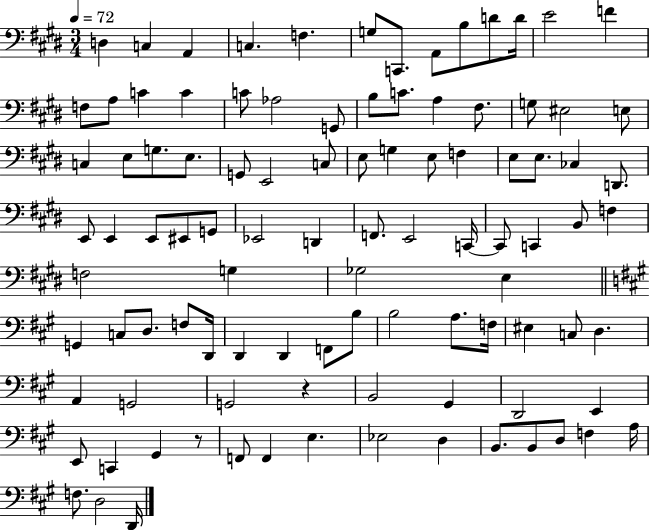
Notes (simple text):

D3/q C3/q A2/q C3/q. F3/q. G3/e C2/e. A2/e B3/e D4/e D4/s E4/h F4/q F3/e A3/e C4/q C4/q C4/e Ab3/h G2/e B3/e C4/e. A3/q F#3/e. G3/e E#3/h E3/e C3/q E3/e G3/e. E3/e. G2/e E2/h C3/e E3/e G3/q E3/e F3/q E3/e E3/e. Cb3/q D2/e. E2/e E2/q E2/e E#2/e G2/e Eb2/h D2/q F2/e. E2/h C2/s C2/e C2/q B2/e F3/q F3/h G3/q Gb3/h E3/q G2/q C3/e D3/e. F3/e D2/s D2/q D2/q F2/e B3/e B3/h A3/e. F3/s E#3/q C3/e D3/q. A2/q G2/h G2/h R/q B2/h G#2/q D2/h E2/q E2/e C2/q G#2/q R/e F2/e F2/q E3/q. Eb3/h D3/q B2/e. B2/e D3/e F3/q A3/s F3/e. D3/h D2/s